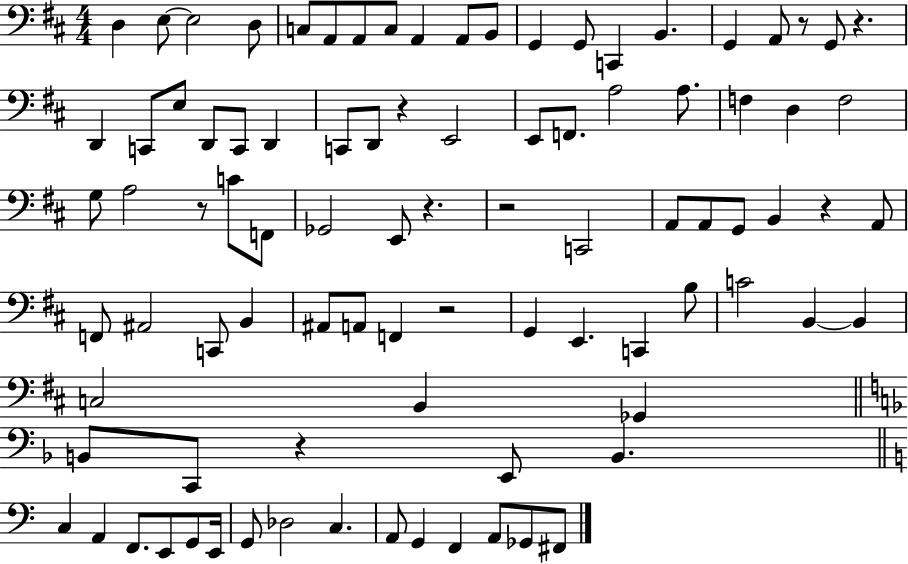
D3/q E3/e E3/h D3/e C3/e A2/e A2/e C3/e A2/q A2/e B2/e G2/q G2/e C2/q B2/q. G2/q A2/e R/e G2/e R/q. D2/q C2/e E3/e D2/e C2/e D2/q C2/e D2/e R/q E2/h E2/e F2/e. A3/h A3/e. F3/q D3/q F3/h G3/e A3/h R/e C4/e F2/e Gb2/h E2/e R/q. R/h C2/h A2/e A2/e G2/e B2/q R/q A2/e F2/e A#2/h C2/e B2/q A#2/e A2/e F2/q R/h G2/q E2/q. C2/q B3/e C4/h B2/q B2/q C3/h B2/q Gb2/q B2/e C2/e R/q E2/e B2/q. C3/q A2/q F2/e. E2/e G2/e E2/s G2/e Db3/h C3/q. A2/e G2/q F2/q A2/e Gb2/e F#2/e